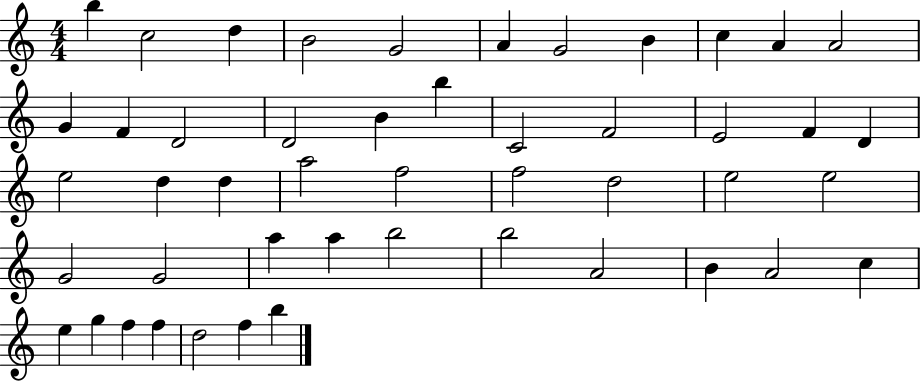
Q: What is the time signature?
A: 4/4